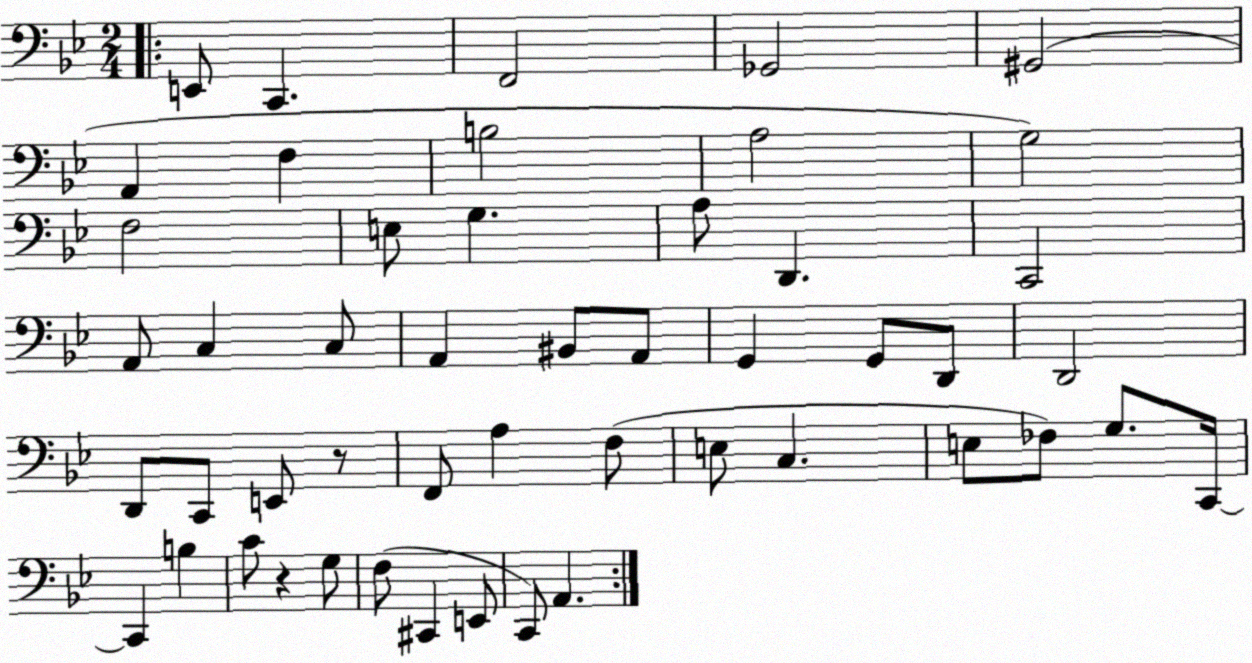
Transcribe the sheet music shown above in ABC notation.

X:1
T:
M:2/4
L:1/8
K:Bb clef=bass
|: =E,, C,,3 | F,,4 | _G,,4 | (^G,,4 |
A,,2 F,2 | =B,4 | A,4 | G,4) |
F,4 | =E, G,3 | A, D,,3 | C,,4 |
A,, C,2 C, | A,,2 ^B,, A,, | G,,2 G,, D,, | D,,4 |
D,, C,, =E,, z | F,, A,2 (F, | =E, C,3 | =E, _F,) G,3/2 C,,/2- |
C,,2 =B,2 | C z2 G, | (F, ^C,,2 =E,, | C,,) A,,3 :|